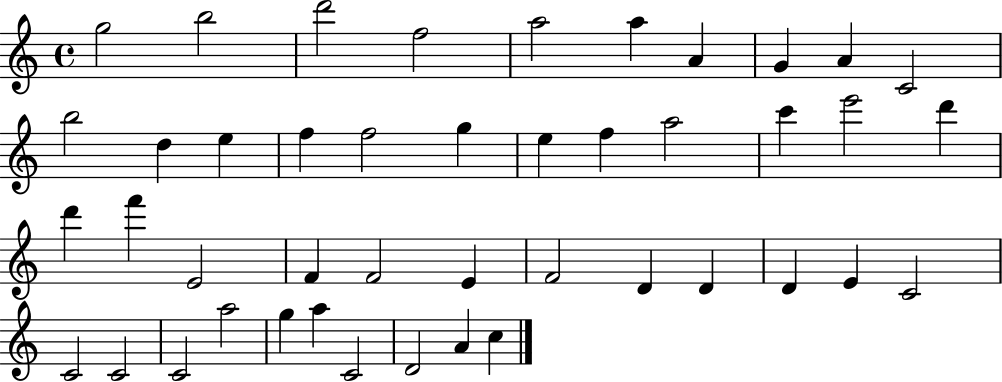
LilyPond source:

{
  \clef treble
  \time 4/4
  \defaultTimeSignature
  \key c \major
  g''2 b''2 | d'''2 f''2 | a''2 a''4 a'4 | g'4 a'4 c'2 | \break b''2 d''4 e''4 | f''4 f''2 g''4 | e''4 f''4 a''2 | c'''4 e'''2 d'''4 | \break d'''4 f'''4 e'2 | f'4 f'2 e'4 | f'2 d'4 d'4 | d'4 e'4 c'2 | \break c'2 c'2 | c'2 a''2 | g''4 a''4 c'2 | d'2 a'4 c''4 | \break \bar "|."
}